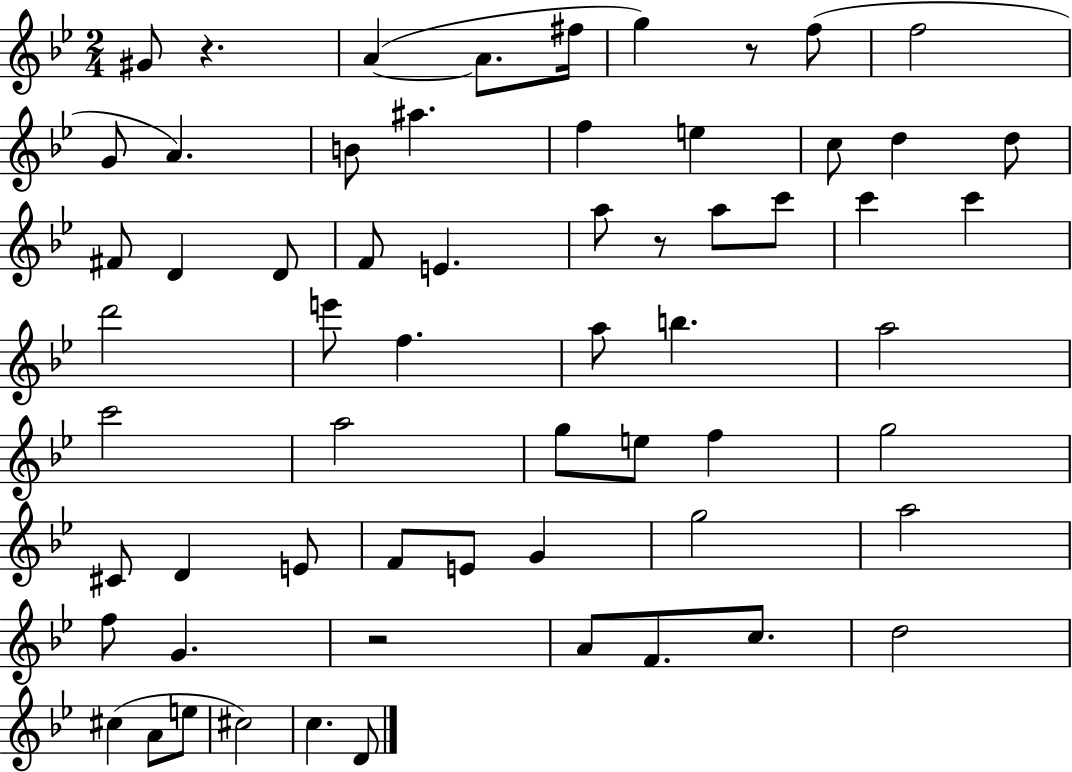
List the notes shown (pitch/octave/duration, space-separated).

G#4/e R/q. A4/q A4/e. F#5/s G5/q R/e F5/e F5/h G4/e A4/q. B4/e A#5/q. F5/q E5/q C5/e D5/q D5/e F#4/e D4/q D4/e F4/e E4/q. A5/e R/e A5/e C6/e C6/q C6/q D6/h E6/e F5/q. A5/e B5/q. A5/h C6/h A5/h G5/e E5/e F5/q G5/h C#4/e D4/q E4/e F4/e E4/e G4/q G5/h A5/h F5/e G4/q. R/h A4/e F4/e. C5/e. D5/h C#5/q A4/e E5/e C#5/h C5/q. D4/e